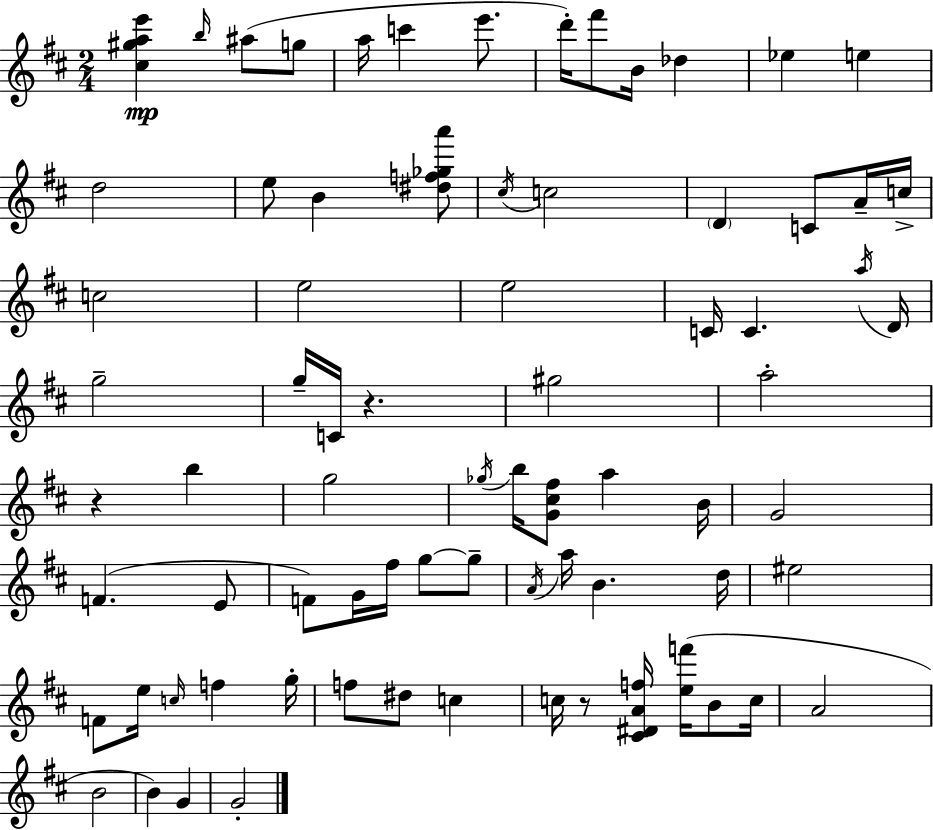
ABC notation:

X:1
T:
M:2/4
L:1/8
K:D
!mp![c^gae']2 {b/2} (^a =g | a/2 =c'2 e'3/2 | .d'/2) f' B/2 _d2 | _e2 =e2 |
d4 | e B2 [^d=f_ga'] | {/c/2} =c4 | D2 =C !tenuto!A/2 !accent!=c/2 |
=c4 | e4 | e4 | =C/2 =C3 {/a/2} D/2 |
!tenuto!g4 | !tenuto!g/2 =C/2 z3 | ^g4 | .a4 |
z2 b2 | g4 | {/_g/2} b/2 [=Gcf] a2 B/2 | G4 |
(=F3 E | =F) G/2 ^f/2 g- !tenuto!g | {/A/2} a/2 B3 d/2 | ^e4 |
=F e/2 {=c/2} =f2 .g/2 | =f ^d =c2 | =c/2 z [^C^DA=f]/2 ([e=f']/2 B =c/2 | A4 |
B4 | B2) G2 | .G4 |]